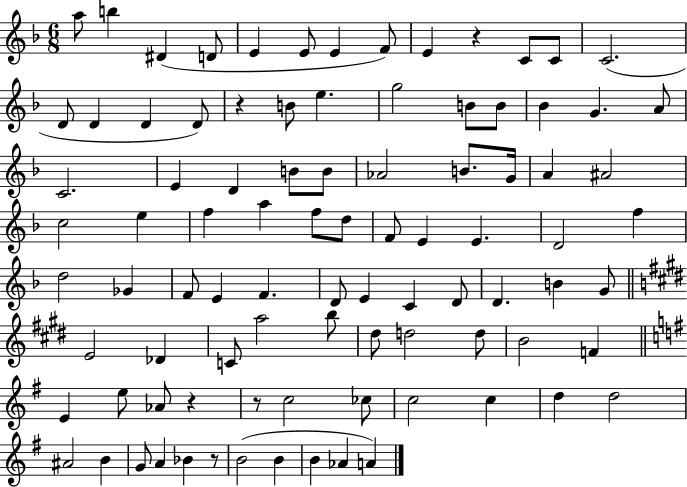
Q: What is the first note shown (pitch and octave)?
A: A5